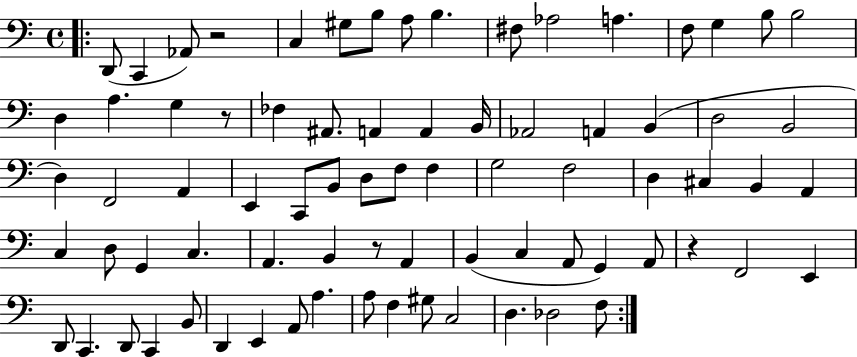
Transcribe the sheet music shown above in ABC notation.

X:1
T:
M:C
L:1/8
K:C clef=bass
|: (D,, C,,2 _A,,) z4 | C,2 ^G, B, A, B,3 | ^F, _A,4 =A,3 | F, G,2 B, B,4 |
D,2 A,3 G,2 z | _F,2 ^A,,3/2 =A,,2 =A,,2 B,,/2 | _A,,4 =A,,2 (B,,2 | D,4 B,,4 |
D,2) F,,4 A,,2 | E,,2 C,, B,, D, F, F,2 | G,4 F,4 | D,2 ^C,2 B,,2 A,,2 |
C,2 D, G,,2 C,3 | A,,3 B,,2 z A,,2 | (B,,2 C,2 A,, G,,2) A,, | z2 F,,4 E,,2 |
D,, C,,3 D,, C,,2 B,, | D,,2 E,,2 A,, A,3 | A, F,2 ^G, C,4 | D,3 _D,4 F, :|